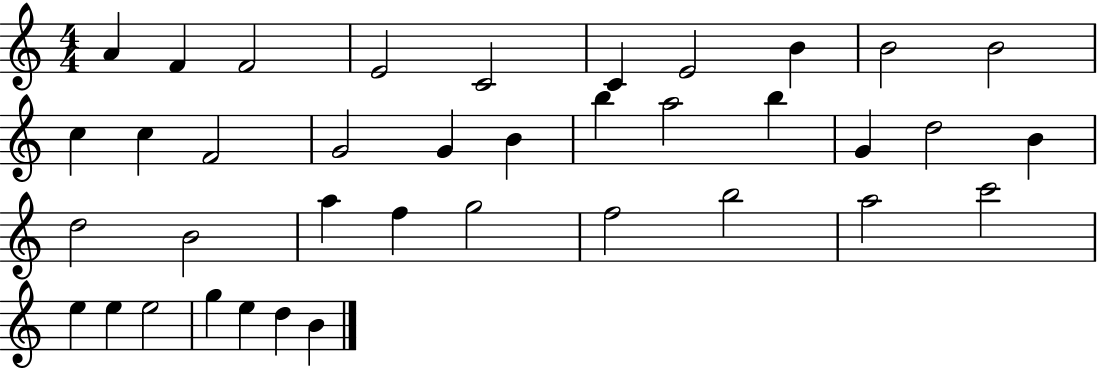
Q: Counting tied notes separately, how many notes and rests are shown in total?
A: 38